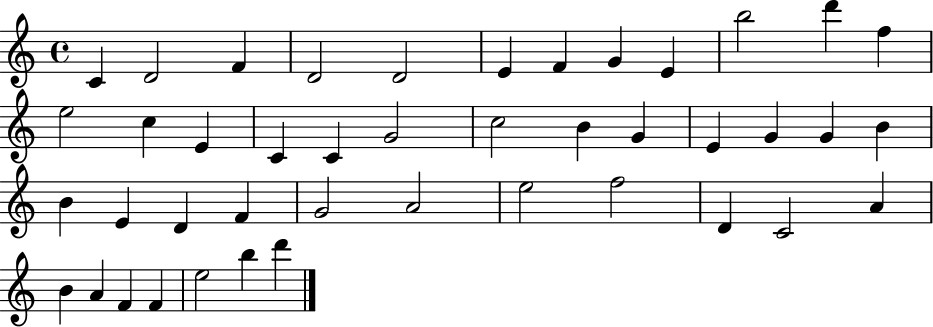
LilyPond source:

{
  \clef treble
  \time 4/4
  \defaultTimeSignature
  \key c \major
  c'4 d'2 f'4 | d'2 d'2 | e'4 f'4 g'4 e'4 | b''2 d'''4 f''4 | \break e''2 c''4 e'4 | c'4 c'4 g'2 | c''2 b'4 g'4 | e'4 g'4 g'4 b'4 | \break b'4 e'4 d'4 f'4 | g'2 a'2 | e''2 f''2 | d'4 c'2 a'4 | \break b'4 a'4 f'4 f'4 | e''2 b''4 d'''4 | \bar "|."
}